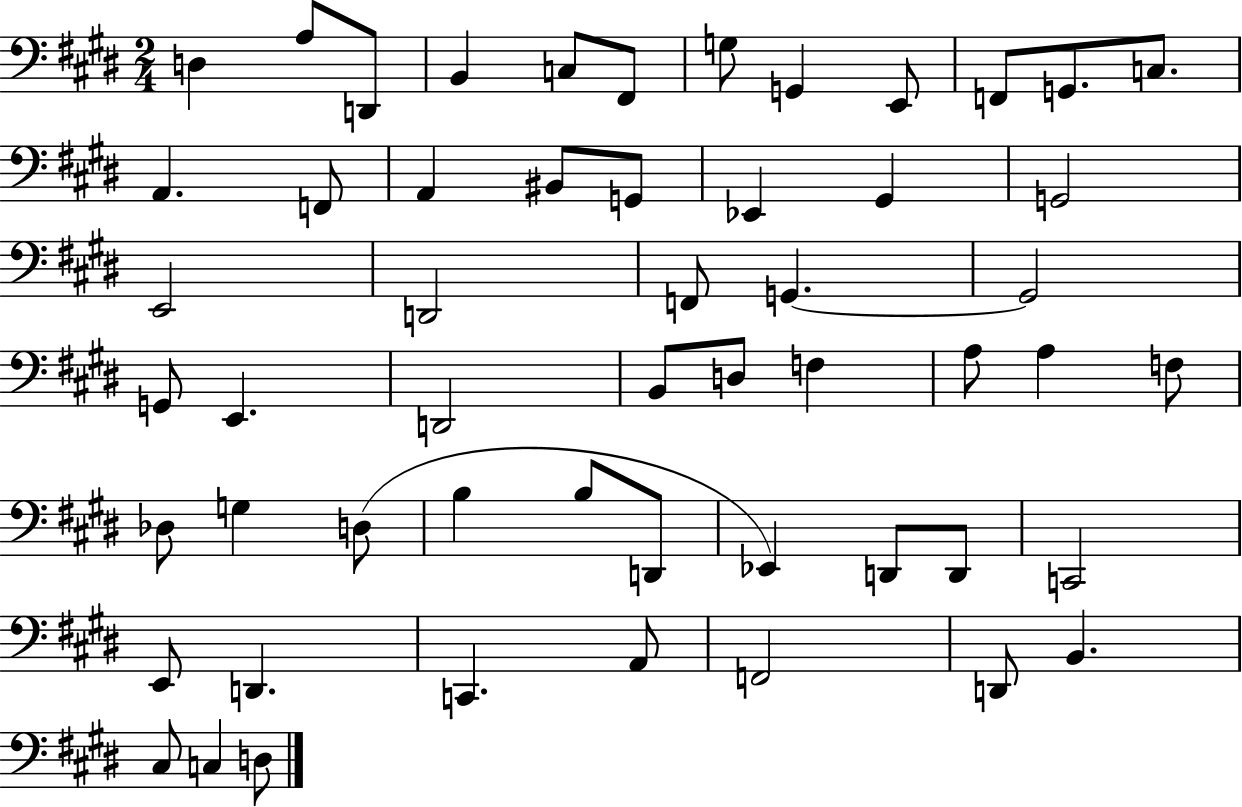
{
  \clef bass
  \numericTimeSignature
  \time 2/4
  \key e \major
  d4 a8 d,8 | b,4 c8 fis,8 | g8 g,4 e,8 | f,8 g,8. c8. | \break a,4. f,8 | a,4 bis,8 g,8 | ees,4 gis,4 | g,2 | \break e,2 | d,2 | f,8 g,4.~ | g,2 | \break g,8 e,4. | d,2 | b,8 d8 f4 | a8 a4 f8 | \break des8 g4 d8( | b4 b8 d,8 | ees,4) d,8 d,8 | c,2 | \break e,8 d,4. | c,4. a,8 | f,2 | d,8 b,4. | \break cis8 c4 d8 | \bar "|."
}